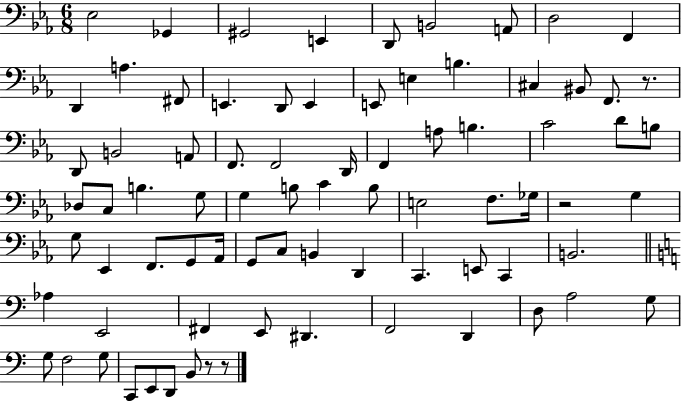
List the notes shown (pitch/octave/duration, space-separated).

Eb3/h Gb2/q G#2/h E2/q D2/e B2/h A2/e D3/h F2/q D2/q A3/q. F#2/e E2/q. D2/e E2/q E2/e E3/q B3/q. C#3/q B#2/e F2/e. R/e. D2/e B2/h A2/e F2/e. F2/h D2/s F2/q A3/e B3/q. C4/h D4/e B3/e Db3/e C3/e B3/q. G3/e G3/q B3/e C4/q B3/e E3/h F3/e. Gb3/s R/h G3/q G3/e Eb2/q F2/e. G2/e Ab2/s G2/e C3/e B2/q D2/q C2/q. E2/e C2/q B2/h. Ab3/q E2/h F#2/q E2/e D#2/q. F2/h D2/q D3/e A3/h G3/e G3/e F3/h G3/e C2/e E2/e D2/e B2/e R/e R/e